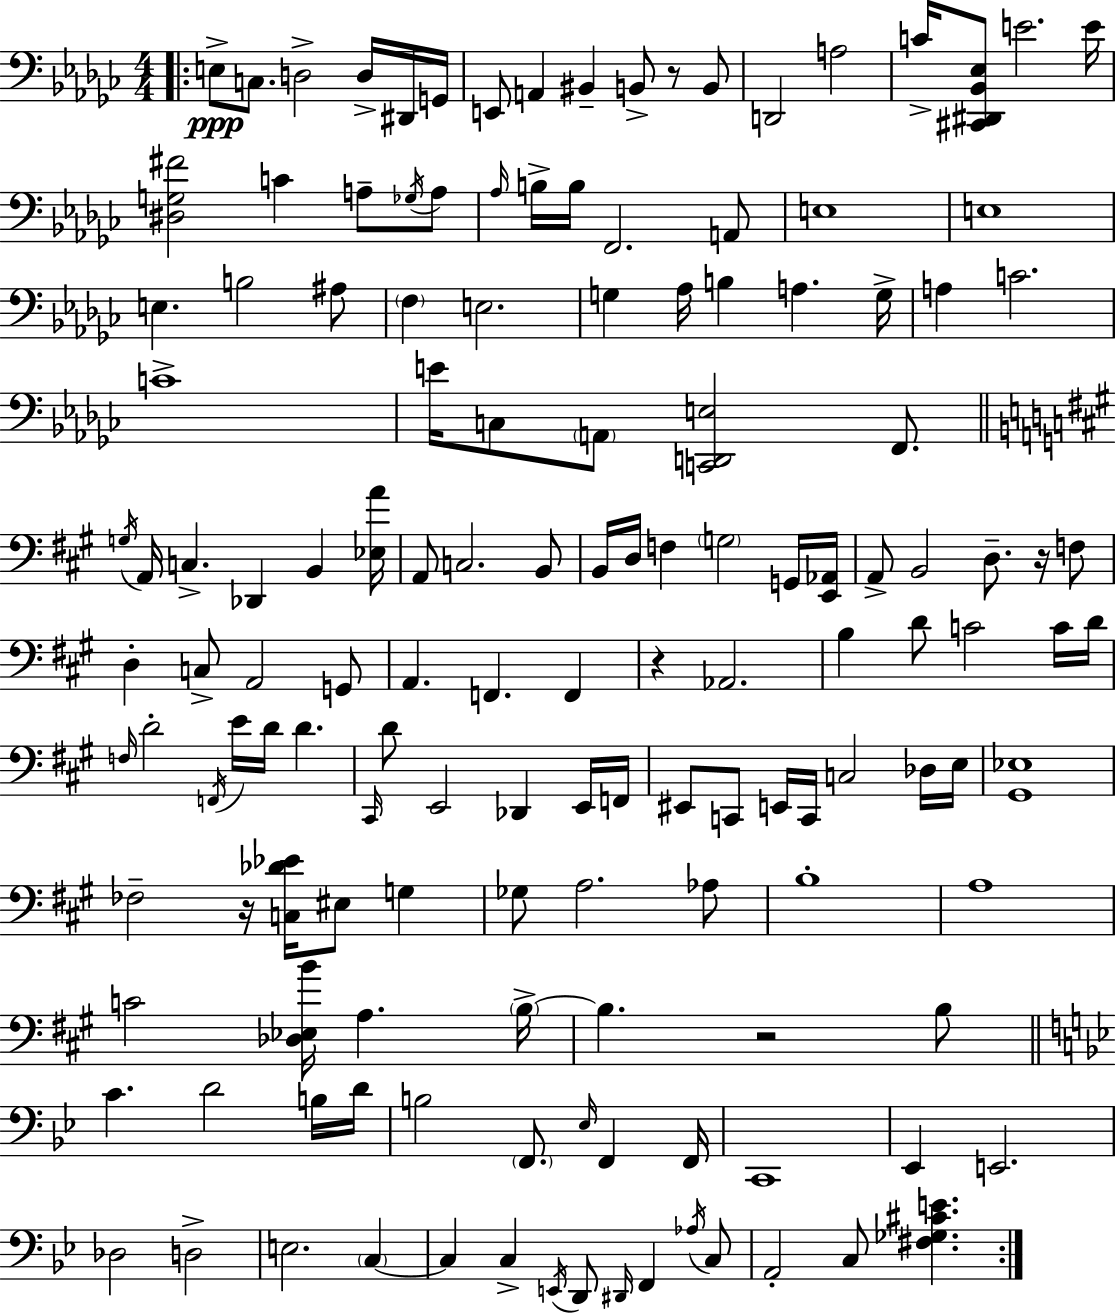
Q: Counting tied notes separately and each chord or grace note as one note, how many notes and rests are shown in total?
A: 146